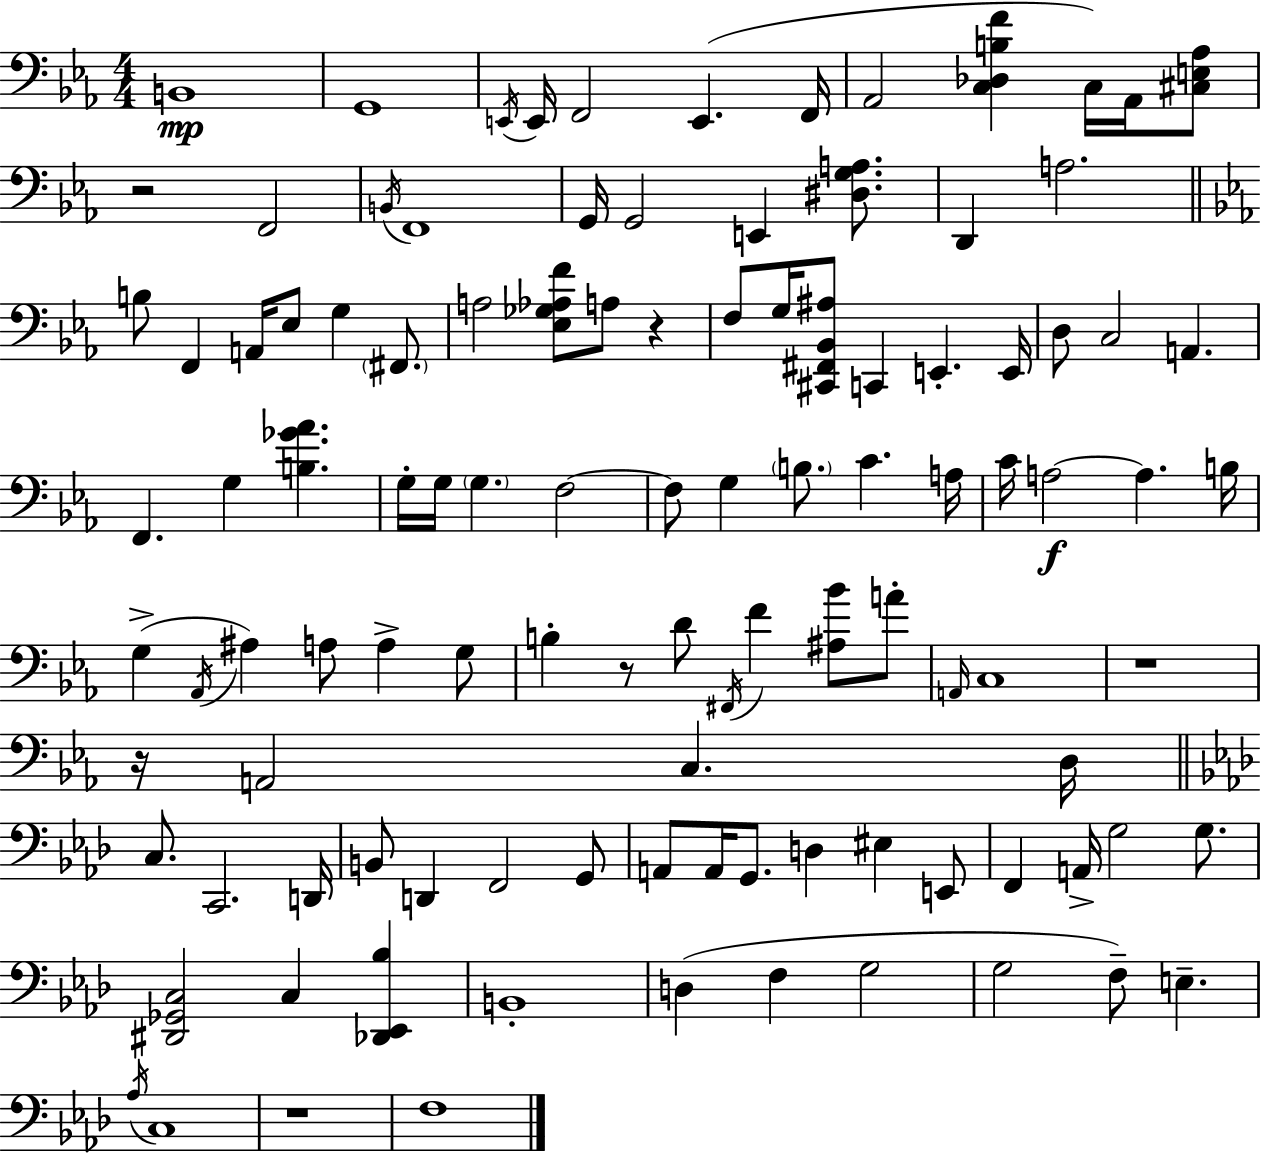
X:1
T:
M:4/4
L:1/8
K:Eb clef=bass
!mp!=B,,8 | G,,8 | {/=E,,/2} =E,,/2 F,,4 (=E,,3 F,,/2 | A,,4 [C,_D,=B,F]2 C,/2) A,,/2 [^C,=E,A,] |
z4 F,,4 | {/=B,,/2} F,,8 | G,,/2 G,,4 =E,,2 [^D,G,=A,]3/2 | D,,2 =A,6 ||
K:Eb clef=bass
=B, F,,2 =A,,/2 E, G,2 ^F,,3/2 | =A,4 [E,_G,_A,F] =A, z2 | F, G,/2 [^C,,^F,,B,,^A,] =C,,2 .=E,,3 =E,,/2 | D, C,4 =A,,3 |
F,,3 G,2 [=B,_GA]3 | .G,/2 G,/2 G,3 F,4- | F, G,2 =B,3/2 C3 =A,/2 | C/2 !f!=A,4- =A,3 =B,/2 |
(!accent!G,2 {/A,,/2} ^A,2) =A, !accent!=A,2 G, | .=B,2 z D {/^F,,/2} =F2 [^A,_B] .=A | {=A,,/2} C,8 | z8 |
z/2 =A,,4 C,3 D,/2 ||
K:Ab clef=bass
C,3/2 C,,6 =D,,/2 | =B,, =D,,2 F,,4 G,, | =A,, =A,,/2 G,,3/2 =D,2 ^E,2 =E,, | F,,2 !accent!=A,,/2 G,4 G,3/2 |
[^D,,_G,,C,]4 C,2 [_D,,E,,B,]2 | .=B,,8 | (=D,2 F,2 G,4 | G,4 !tenuto!F,) !tenuto!=E,3 |
{/A,/2} C,8 | z8 | F,8 |]